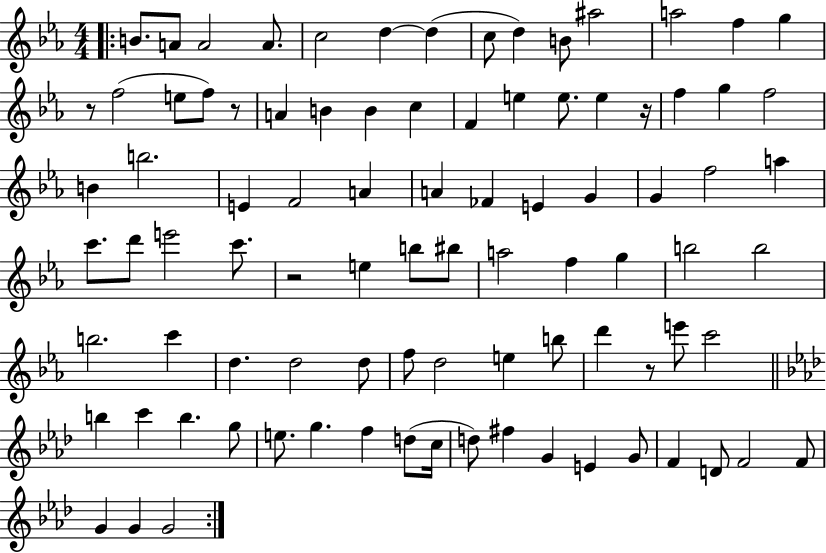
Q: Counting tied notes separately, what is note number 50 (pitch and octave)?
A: G5